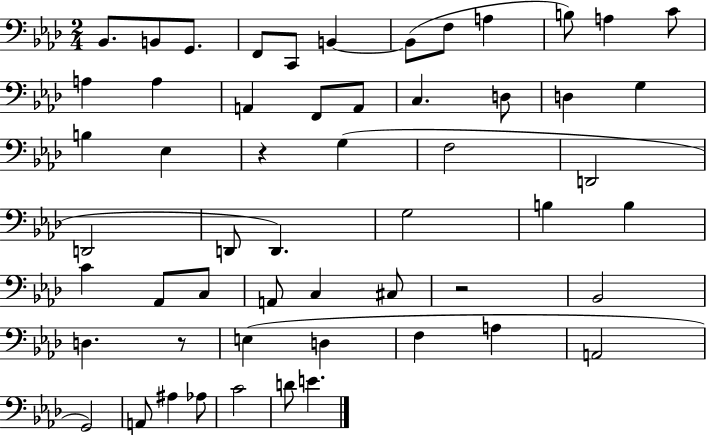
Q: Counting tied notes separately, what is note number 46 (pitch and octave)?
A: G2